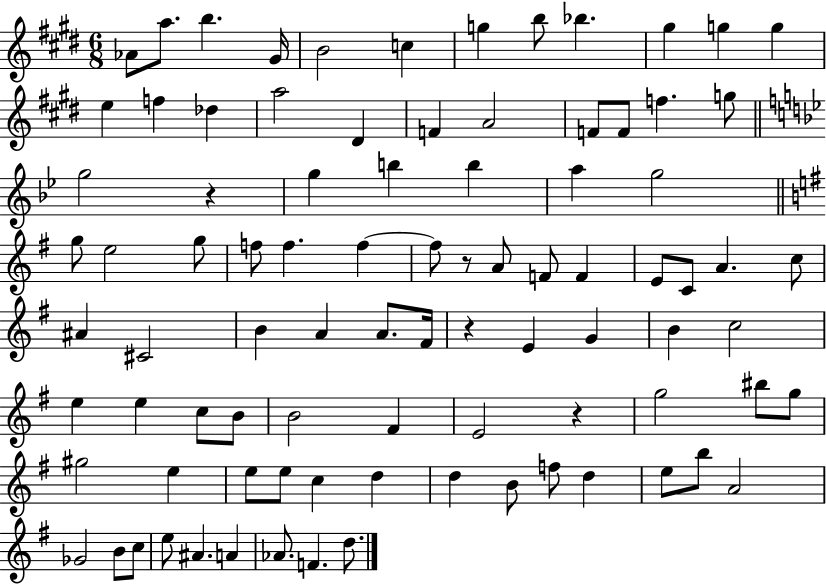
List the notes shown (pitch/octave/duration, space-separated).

Ab4/e A5/e. B5/q. G#4/s B4/h C5/q G5/q B5/e Bb5/q. G#5/q G5/q G5/q E5/q F5/q Db5/q A5/h D#4/q F4/q A4/h F4/e F4/e F5/q. G5/e G5/h R/q G5/q B5/q B5/q A5/q G5/h G5/e E5/h G5/e F5/e F5/q. F5/q F5/e R/e A4/e F4/e F4/q E4/e C4/e A4/q. C5/e A#4/q C#4/h B4/q A4/q A4/e. F#4/s R/q E4/q G4/q B4/q C5/h E5/q E5/q C5/e B4/e B4/h F#4/q E4/h R/q G5/h B#5/e G5/e G#5/h E5/q E5/e E5/e C5/q D5/q D5/q B4/e F5/e D5/q E5/e B5/e A4/h Gb4/h B4/e C5/e E5/e A#4/q. A4/q Ab4/e. F4/q. D5/e.